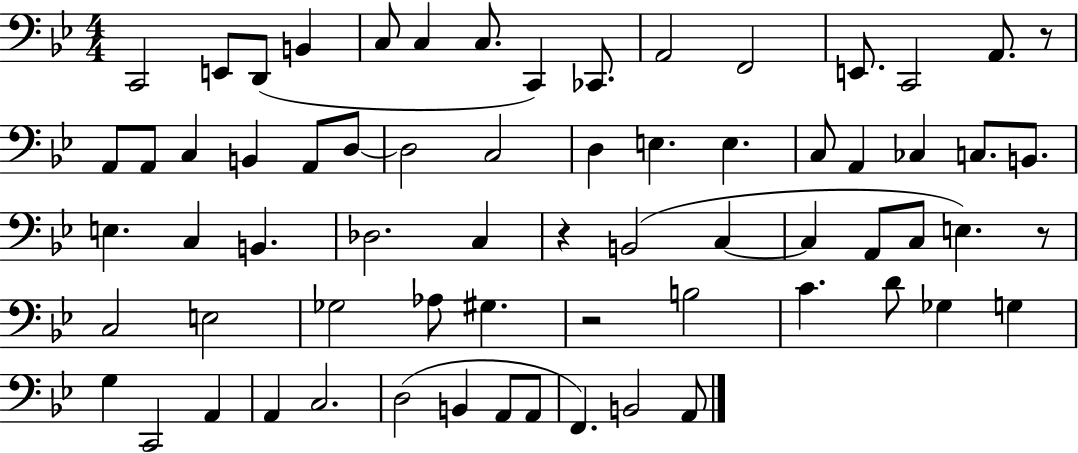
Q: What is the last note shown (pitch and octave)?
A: A2